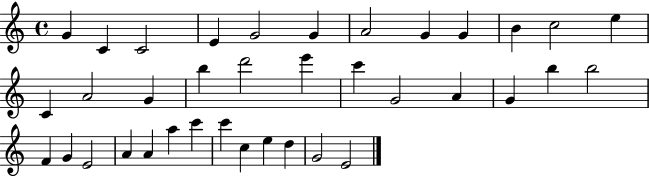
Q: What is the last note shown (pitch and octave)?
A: E4